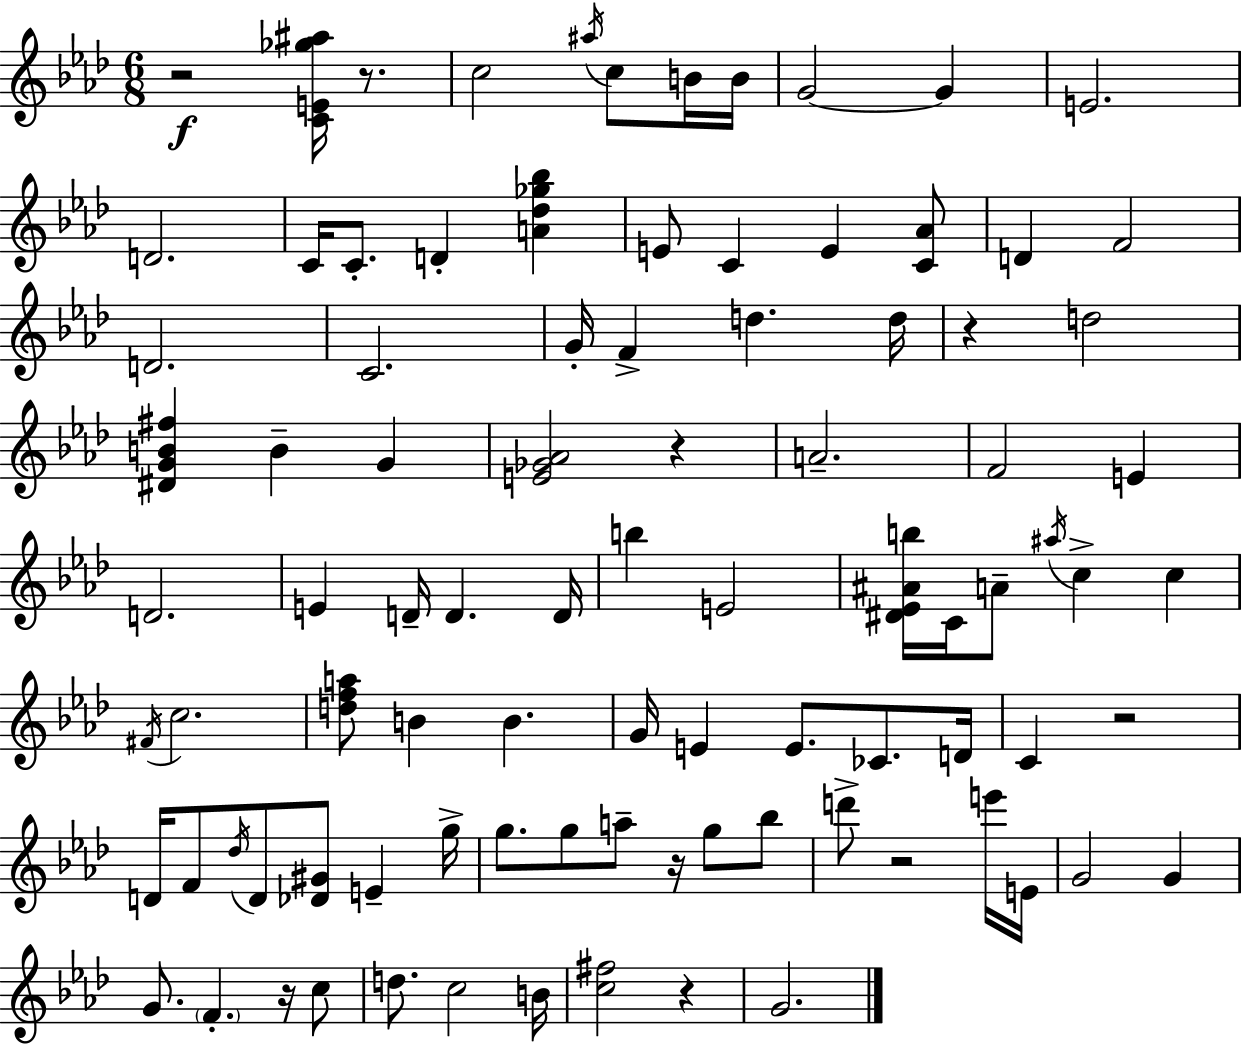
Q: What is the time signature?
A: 6/8